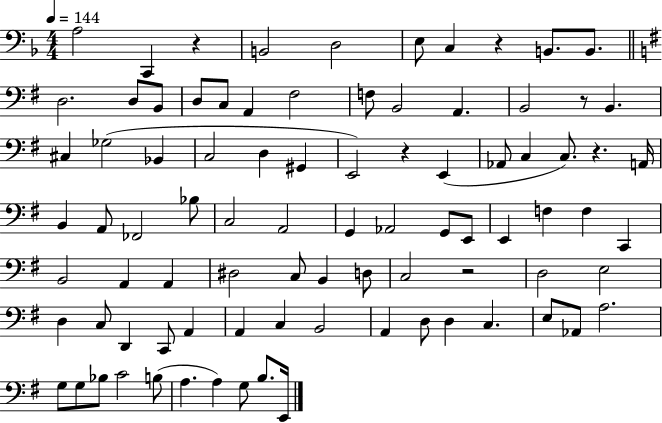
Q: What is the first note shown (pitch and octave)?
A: A3